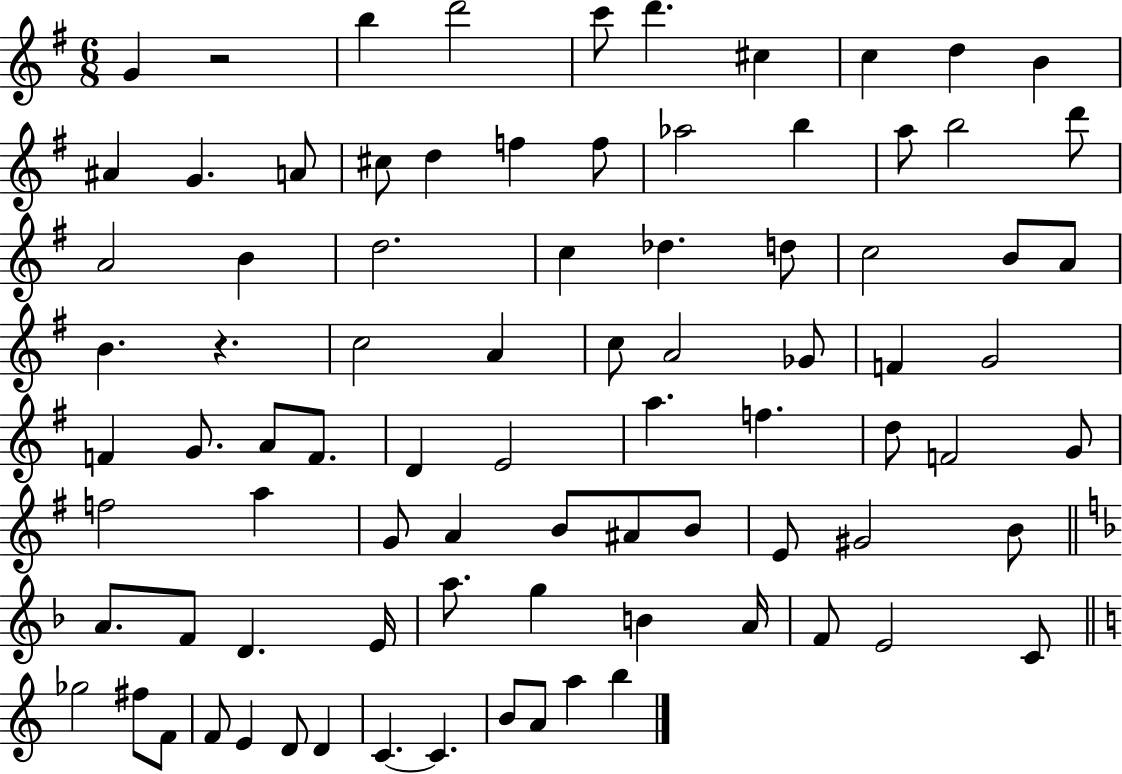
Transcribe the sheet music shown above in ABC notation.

X:1
T:
M:6/8
L:1/8
K:G
G2 z4 | b2 d'4 | c' d'3 ^c2 | c2 d2 B2 |
^A2 G3 =A | ^c d2 =f2 =f | _a4 b2 | a b4 d' |
A4 B2 | d6 | c2 _d3 =d | c4 B A |
B3 z3 | c4 A2 | c A4 _G | =F2 G4 |
=F2 G3/2 A =F3/2 | D2 E4 | a3 =f3 | d =F4 G |
=f4 a2 | G A2 B ^A B | E ^G4 B ||
K:F
A3/2 F D3 E/2 | a3/2 g2 =B2 A/2 | F E4 C ||
K:C
_g4 ^f =F | F E2 D D2 | C3- C3 | B A a2 b2 |]